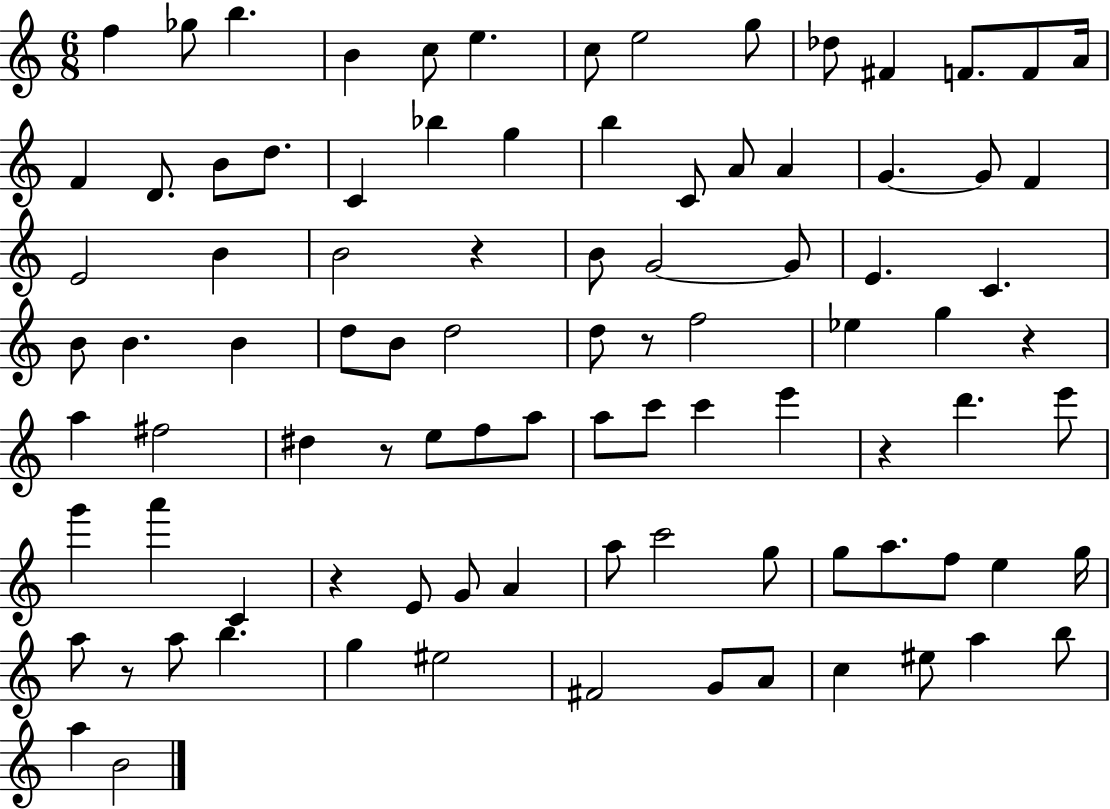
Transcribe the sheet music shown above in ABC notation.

X:1
T:
M:6/8
L:1/8
K:C
f2 _g b3 | B2 c e3 | c e4 g | _d ^F2 =F3/2 =F A/2 |
F2 D3/2 B d3/2 | C2 _b2 g2 | b2 C A A2 | G3- G F2 |
E4 B2 | B4 z2 | B G4- G | E3 C3 |
B B3 B2 | d B d4 | d z f4 | _e2 g2 z2 |
a2 ^f4 | ^d2 z e f a | a c' c'2 e'2 | z2 d'3 e' |
g'2 a'2 C2 | z2 E G A2 | a c'4 g | g a3/2 f e2 g/2 |
a z a b3 | g2 ^e4 | ^F4 G A | c2 ^e a2 b |
a2 B4 |]